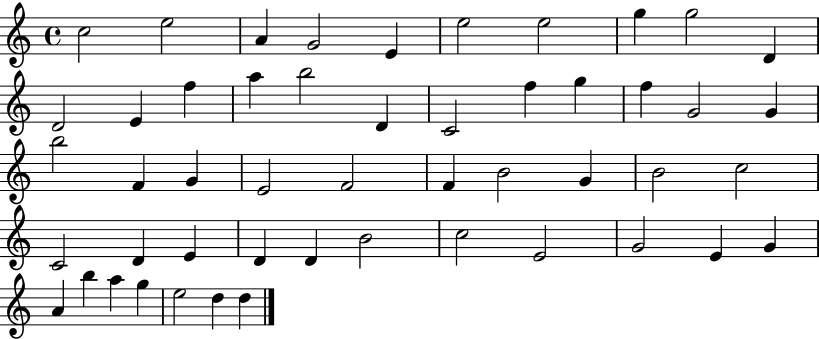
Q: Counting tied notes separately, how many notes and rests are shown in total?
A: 50